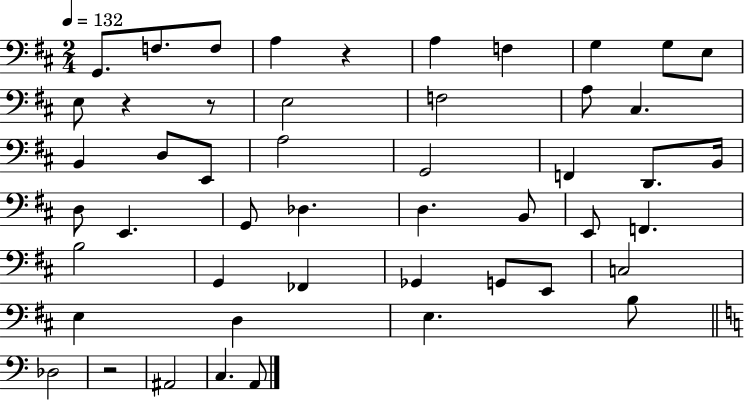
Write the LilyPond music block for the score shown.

{
  \clef bass
  \numericTimeSignature
  \time 2/4
  \key d \major
  \tempo 4 = 132
  g,8. f8. f8 | a4 r4 | a4 f4 | g4 g8 e8 | \break e8 r4 r8 | e2 | f2 | a8 cis4. | \break b,4 d8 e,8 | a2 | g,2 | f,4 d,8. b,16 | \break d8 e,4. | g,8 des4. | d4. b,8 | e,8 f,4. | \break b2 | g,4 fes,4 | ges,4 g,8 e,8 | c2 | \break e4 d4 | e4. b8 | \bar "||" \break \key a \minor des2 | r2 | ais,2 | c4. a,8 | \break \bar "|."
}